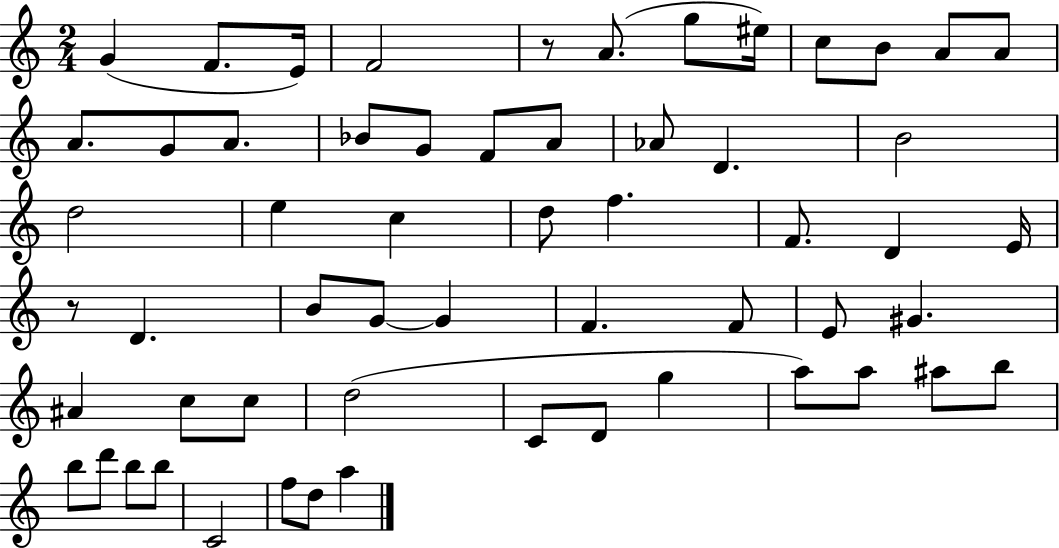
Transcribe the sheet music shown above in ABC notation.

X:1
T:
M:2/4
L:1/8
K:C
(G2 F3/2 E/2) | F4 | z (A3/2 g ^e/2) | c B A A |
A3/2 G A3/2 | _B G F A | _A D3 | B4 |
d4 | e2 c2 | d f3 | F3/2 D2 E/2 |
z D3 | B G- G2 | F3 F | E ^G3 |
^A2 c c | (d4 | C D g2 | a) a ^a b |
b d' b b | C4 | f d a2 |]